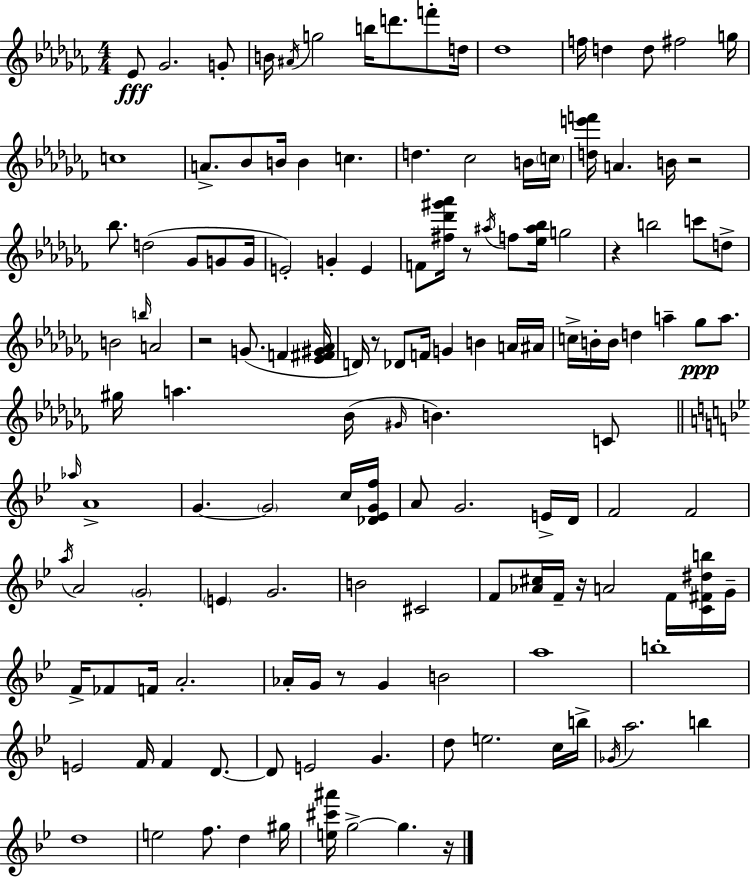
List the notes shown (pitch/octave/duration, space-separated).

Eb4/e Gb4/h. G4/e B4/s {A#4/s} G5/h B5/s D6/e. F6/e D5/s Db5/w F5/s D5/q D5/e F#5/h G5/s C5/w A4/e. Bb4/e B4/s B4/q C5/q. D5/q. Cb5/h B4/s C5/s [D5,E6,F6]/s A4/q. B4/s R/h Bb5/e. D5/h Gb4/e G4/e G4/s E4/h G4/q E4/q F4/e [F#5,Db6,G#6,Ab6]/s R/e {A#5/s} F5/e [Eb5,A#5,Bb5]/s G5/h R/q B5/h C6/e D5/e B4/h {B5/s} A4/h R/h G4/e. F4/q [Eb4,F#4,G#4,Ab4]/s D4/s R/e Db4/e F4/s G4/q B4/q A4/s A#4/s C5/s B4/s B4/s D5/q A5/q Gb5/e A5/e. G#5/s A5/q. Bb4/s {G#4/s} B4/q. C4/e {Ab5/s} A4/w G4/q. G4/h C5/s [Db4,Eb4,G4,F5]/s A4/e G4/h. E4/s D4/s F4/h F4/h {A5/s} A4/h G4/h E4/q G4/h. B4/h C#4/h F4/e [Ab4,C#5]/s F4/s R/s A4/h F4/s [C4,F#4,D#5,B5]/s G4/s F4/s Fb4/e F4/s A4/h. Ab4/s G4/s R/e G4/q B4/h A5/w B5/w E4/h F4/s F4/q D4/e. D4/e E4/h G4/q. D5/e E5/h. C5/s B5/s {Gb4/s} A5/h. B5/q D5/w E5/h F5/e. D5/q G#5/s [E5,C#6,A#6]/s G5/h G5/q. R/s